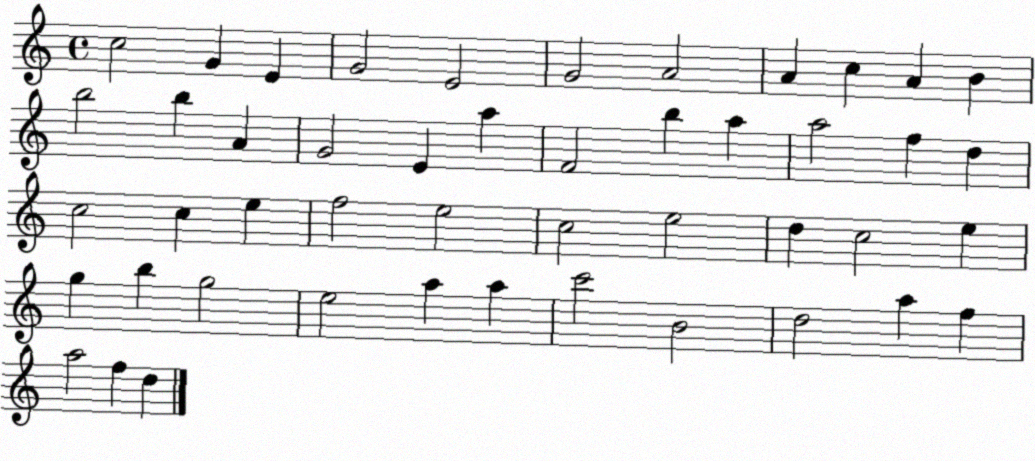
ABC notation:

X:1
T:
M:C
L:1/8
K:C
c4 G2 E2 | G4 E4 | G4 A4 | A2 c2 A2 B2 |
b4 b2 A2 | G4 E2 a2 | F4 b2 a2 | a4 f2 d2 |
c4 c2 e2 | f4 e4 | c4 e4 | d2 c4 e2 |
g2 b2 g4 | e4 a2 a2 | c'4 B4 | d4 a2 f2 |
a4 f2 d2 |]